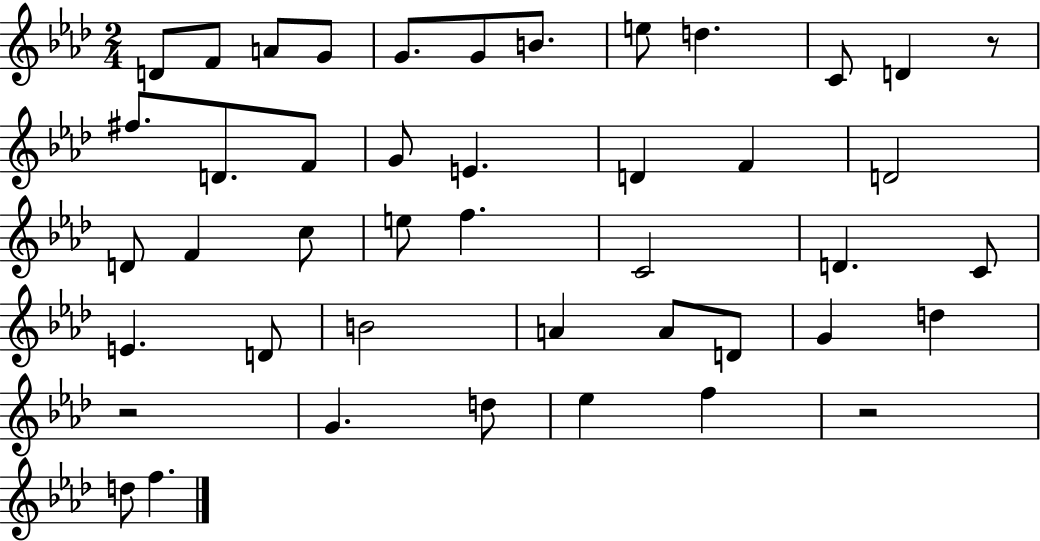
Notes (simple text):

D4/e F4/e A4/e G4/e G4/e. G4/e B4/e. E5/e D5/q. C4/e D4/q R/e F#5/e. D4/e. F4/e G4/e E4/q. D4/q F4/q D4/h D4/e F4/q C5/e E5/e F5/q. C4/h D4/q. C4/e E4/q. D4/e B4/h A4/q A4/e D4/e G4/q D5/q R/h G4/q. D5/e Eb5/q F5/q R/h D5/e F5/q.